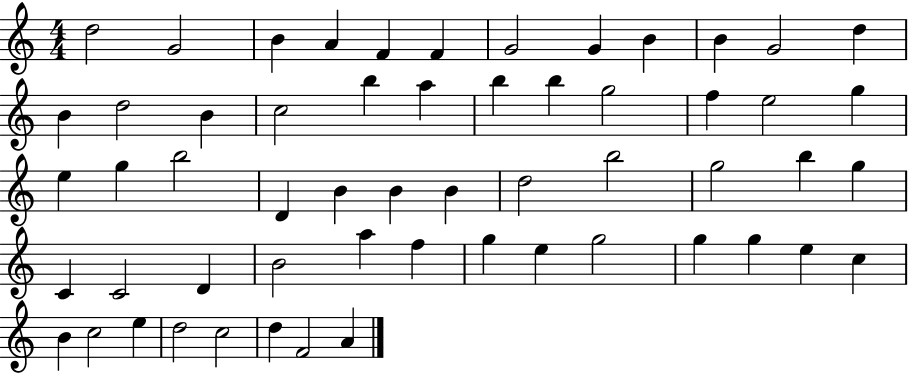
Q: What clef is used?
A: treble